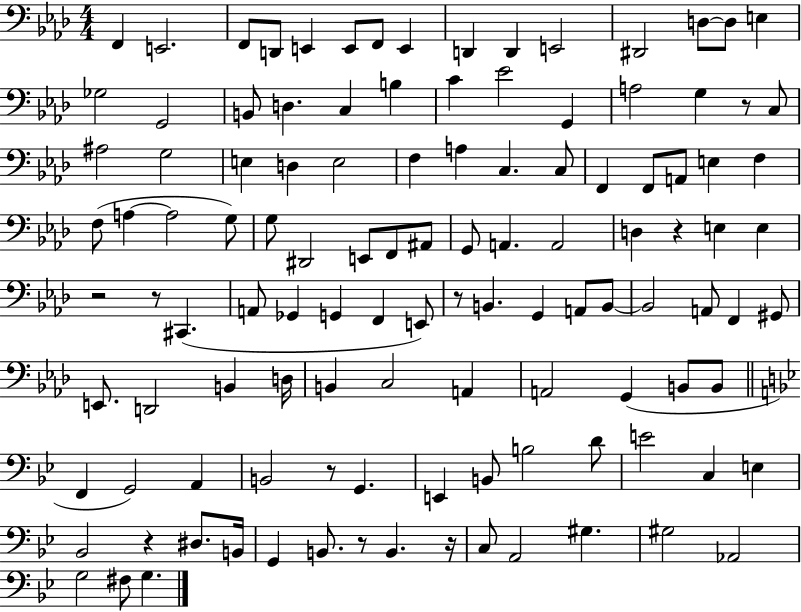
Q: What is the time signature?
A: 4/4